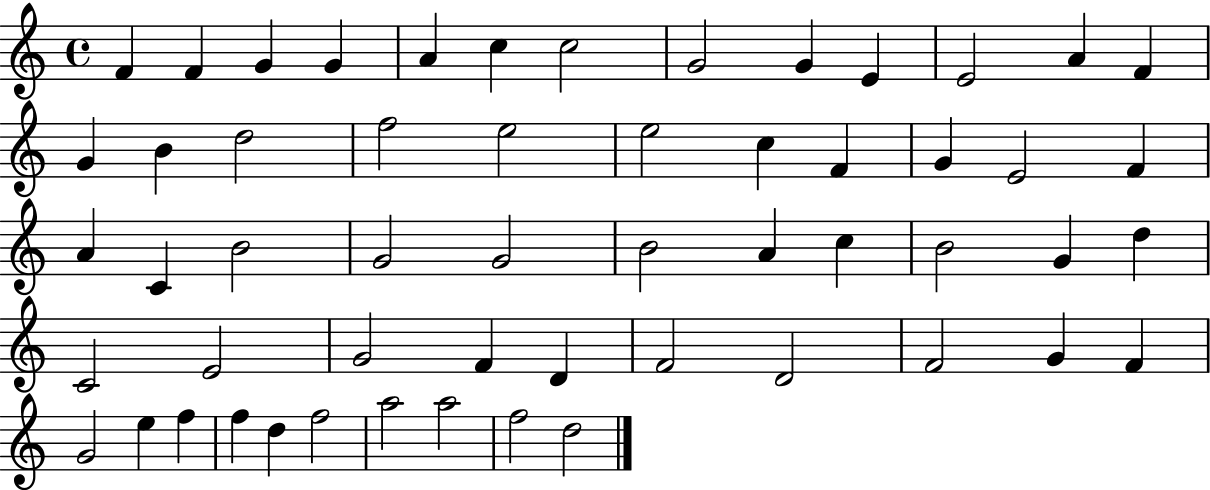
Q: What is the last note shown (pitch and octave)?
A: D5